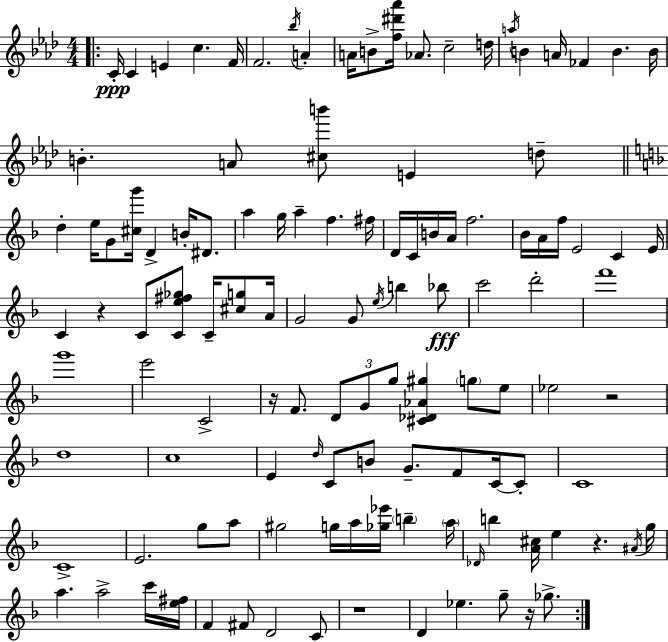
{
  \clef treble
  \numericTimeSignature
  \time 4/4
  \key aes \major
  \repeat volta 2 { \bar ".|:" c'16-.\ppp c'4 e'4 c''4. f'16 | f'2. \acciaccatura { bes''16 } a'4-. | a'16 b'8-> <f'' dis''' aes'''>16 aes'8. c''2-- d''16 | \acciaccatura { a''16 } b'4 a'16 fes'4 b'4. b'16 | \break b'4.-. a'8 <cis'' b'''>8 e'4 d''8-- | \bar "||" \break \key f \major d''4-. e''16 g'8 <cis'' g'''>16 d'4-> b'16-. dis'8. | a''4 g''16 a''4-- f''4. fis''16 | d'16 c'16 b'16 a'16 f''2. | bes'16 a'16 f''16 e'2 c'4 e'16 | \break c'4 r4 c'8 <c' e'' fis'' ges''>8 c'16-- <cis'' g''>8 a'16 | g'2 g'8 \acciaccatura { e''16 } b''4 bes''8\fff | c'''2 d'''2-. | f'''1 | \break g'''1 | e'''2 c'2-> | r16 f'8. \tuplet 3/2 { d'8 g'8 g''8 } <cis' des' aes' gis''>4 \parenthesize g''8 e''8 | ees''2 r2 | \break d''1 | c''1 | e'4 \grace { d''16 } c'8 b'8 g'8.-- f'8 c'16~ c'8-. | c'1 | \break c'1-> | e'2. g''8 a''8 | gis''2 g''16 a''16 <ges'' ees'''>16 \parenthesize b''4-- \parenthesize a''16 | \grace { des'16 } b''4 <a' cis''>16 e''4 r4. \acciaccatura { ais'16 } g''16 | \break a''4. a''2-> c'''16 <e'' fis''>16 | f'4 fis'8 d'2 c'8 | r1 | d'4 ees''4. g''8-- r16 ges''8.-> | \break }
}